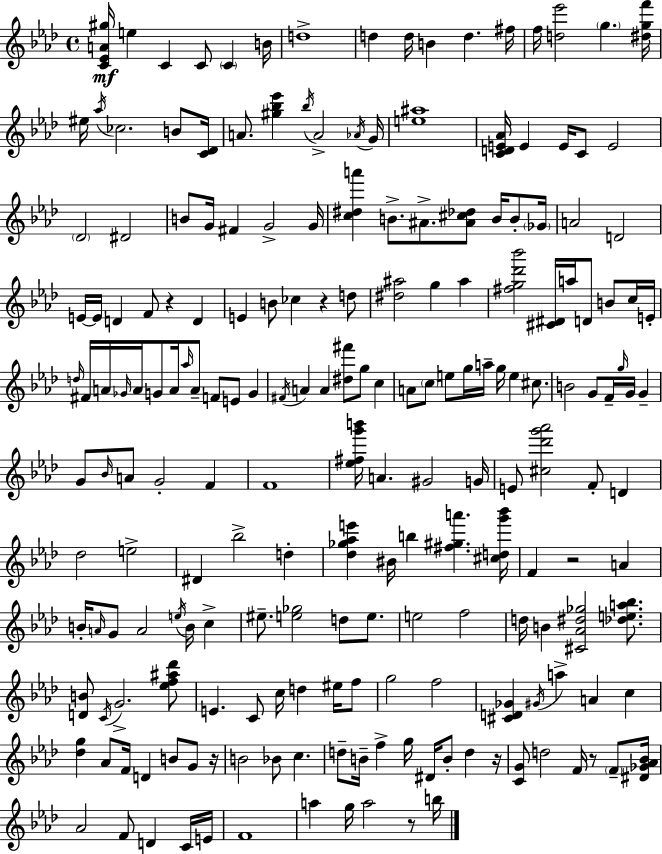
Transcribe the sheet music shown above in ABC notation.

X:1
T:
M:C
L:1/8
K:Fm
!mf![CE=A^g]/2 =e2 C2 C C2 =B/2 | !accent!=d8 | =d2 =d/2 =B2 =d3 ^f/2 | f/2 [=de']4 g3 [^dgf']/2 |
^e/2 {/a/2} _c6 =B [=CD]/2 | =A3/2 [^gbe']2 {/b/2} !accent!=A4 {/_A/2} =G/2 | [=e^a]8 | [C=D=EA]/2 =E2 =E/2 C =E4 |
D4 ^D4 | =B G/2 ^F2 !accent!G4 G/2 | [c^d=a']2 !accent!=B3/2 !accent!^A3/2 [^A^c_d] =B/2 .=B _G/2 | =A4 =D4 |
=E/2- =E/2 =D2 F z2 =D2 | =E2 =B _c2 z2 =d | [^d^a]4 g2 ^a2 | [^fgd'b']4 [^C^D]/2 =a/2 =D =B =c/2 .=E/2 |
{=d/2} ^F/2 =A/2 {_G/2} =A/2 =G =A/2 {_a/2} !tenuto!=A =F =E =G2 | {/^F/2} =A2 =A2 [^d^f'] g c2 | =A c =e g/2 !tenuto!=a/2 g/2 =e2 ^c3/2 | =B4 G !tenuto!F/2 {g/2} G/2 !tenuto!G2 |
G {B/2} =A .G4 F2 | F8 | [e^fg'=b']/2 =A3 ^G4 =G/2 | =E [^cd'g'a']4 .F =D2 |
d4 !accent!=e4 | ^D2 !accent!b4 .=d2 | [d_ga=e']2 ^B/2 =b2 [^f^g=a']3 [^c=d=g'_b']/2 | F2 z4 =A2 |
.=B/2 {=A/2} G =A4 {/=e/2} =B/2 !accent!c2 | !tenuto!^e3/2 [=e_g]4 =d =e3/2 | =e4 f4 | =d/2 =B2 [^CA^d_g]4 [_d=e=a_b]3/2 |
[=D=B] {/C/2} !accent!G6 [ef^a_d'] | =E3 C c/2 =d2 ^e/2 f | g4 f4 | [^C=D_G]2 {/^G/2} !accent!=a2 =A2 =c2 |
[dg]2 A F/2 =D2 =B G z/2 | =B4 _B c3 | !tenuto!=d !tenuto!=B/2 !accent!f2 g/2 ^D/2 .=B =d2 z/2 | [CG] =d4 F/2 z !tenuto!F [^D_GAB]/2 |
A4 F =D2 C/2 =E/2 | F8 | =a2 g/2 =a4 z =b/2 |]